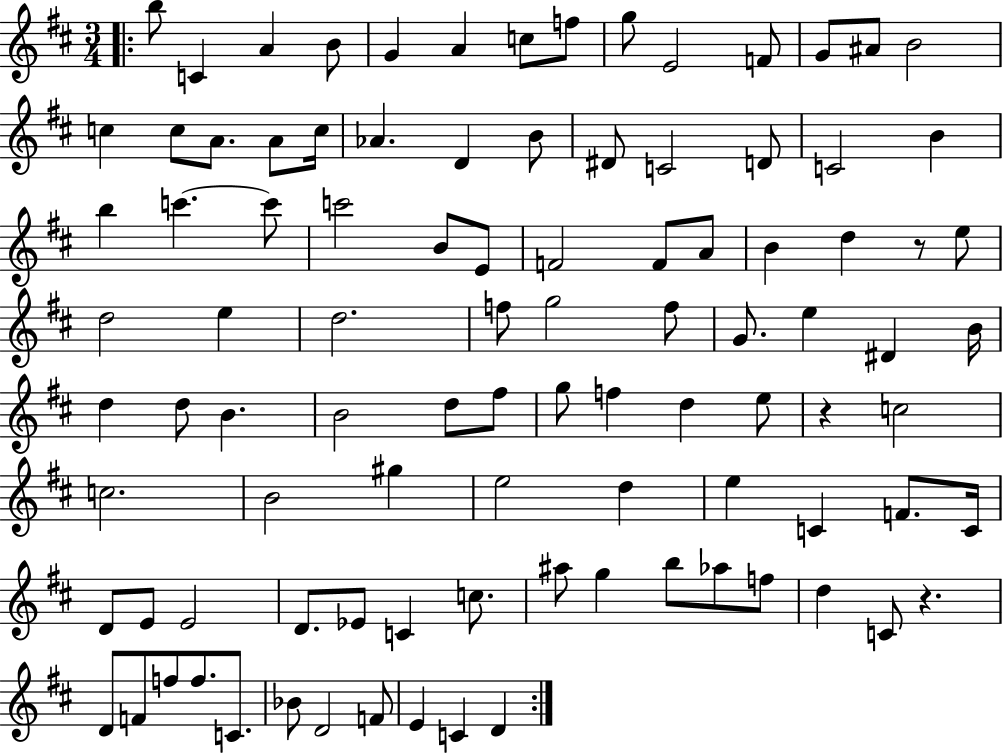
B5/e C4/q A4/q B4/e G4/q A4/q C5/e F5/e G5/e E4/h F4/e G4/e A#4/e B4/h C5/q C5/e A4/e. A4/e C5/s Ab4/q. D4/q B4/e D#4/e C4/h D4/e C4/h B4/q B5/q C6/q. C6/e C6/h B4/e E4/e F4/h F4/e A4/e B4/q D5/q R/e E5/e D5/h E5/q D5/h. F5/e G5/h F5/e G4/e. E5/q D#4/q B4/s D5/q D5/e B4/q. B4/h D5/e F#5/e G5/e F5/q D5/q E5/e R/q C5/h C5/h. B4/h G#5/q E5/h D5/q E5/q C4/q F4/e. C4/s D4/e E4/e E4/h D4/e. Eb4/e C4/q C5/e. A#5/e G5/q B5/e Ab5/e F5/e D5/q C4/e R/q. D4/e F4/e F5/e F5/e. C4/e. Bb4/e D4/h F4/e E4/q C4/q D4/q